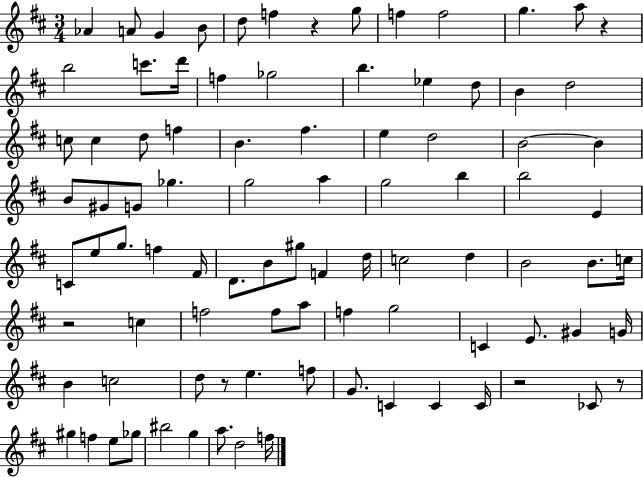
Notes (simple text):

Ab4/q A4/e G4/q B4/e D5/e F5/q R/q G5/e F5/q F5/h G5/q. A5/e R/q B5/h C6/e. D6/s F5/q Gb5/h B5/q. Eb5/q D5/e B4/q D5/h C5/e C5/q D5/e F5/q B4/q. F#5/q. E5/q D5/h B4/h B4/q B4/e G#4/e G4/e Gb5/q. G5/h A5/q G5/h B5/q B5/h E4/q C4/e E5/e G5/e. F5/q F#4/s D4/e. B4/e G#5/e F4/q D5/s C5/h D5/q B4/h B4/e. C5/s R/h C5/q F5/h F5/e A5/e F5/q G5/h C4/q E4/e. G#4/q G4/s B4/q C5/h D5/e R/e E5/q. F5/e G4/e. C4/q C4/q C4/s R/h Cb4/e R/e G#5/q F5/q E5/e Gb5/e B#5/h G5/q A5/e. D5/h F5/s